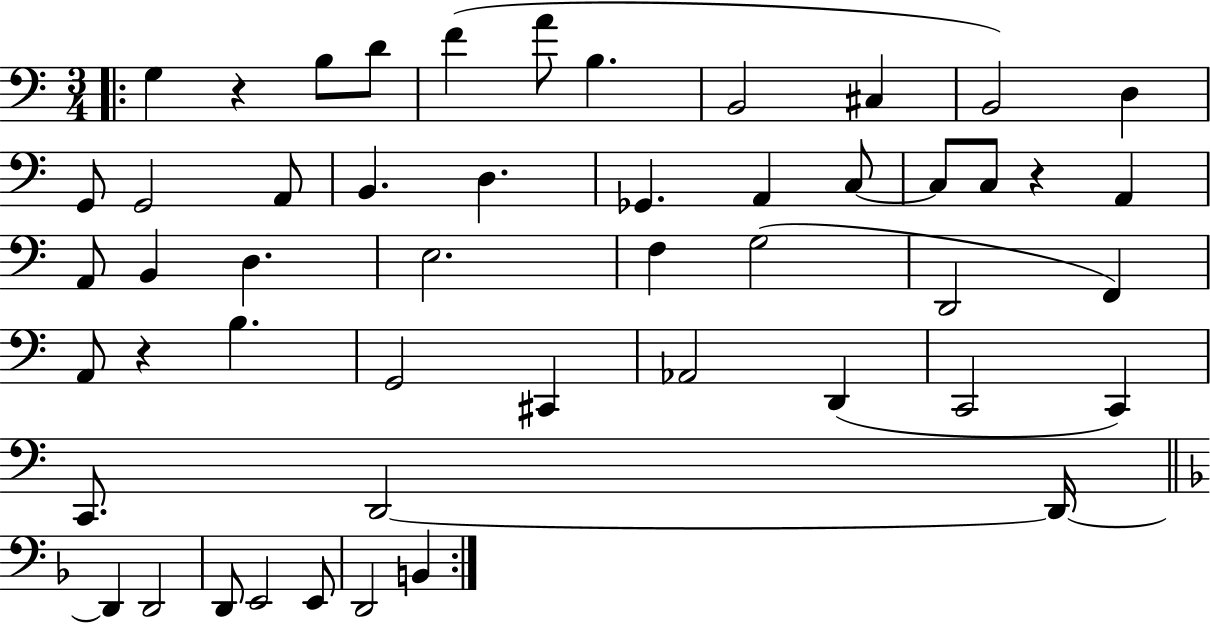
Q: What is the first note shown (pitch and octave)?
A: G3